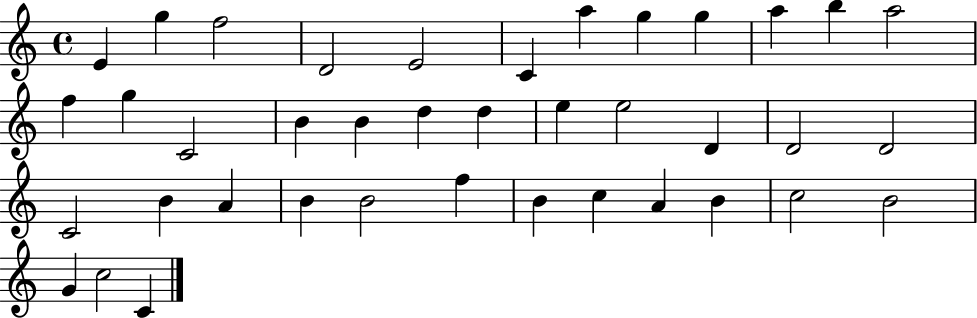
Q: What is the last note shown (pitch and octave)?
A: C4